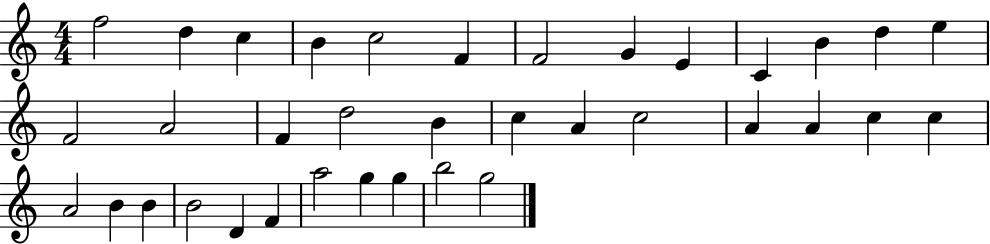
{
  \clef treble
  \numericTimeSignature
  \time 4/4
  \key c \major
  f''2 d''4 c''4 | b'4 c''2 f'4 | f'2 g'4 e'4 | c'4 b'4 d''4 e''4 | \break f'2 a'2 | f'4 d''2 b'4 | c''4 a'4 c''2 | a'4 a'4 c''4 c''4 | \break a'2 b'4 b'4 | b'2 d'4 f'4 | a''2 g''4 g''4 | b''2 g''2 | \break \bar "|."
}